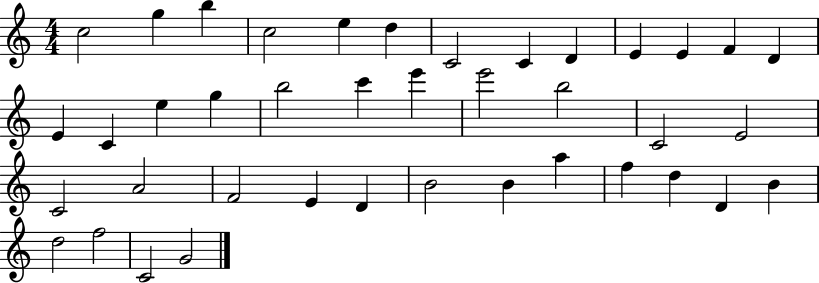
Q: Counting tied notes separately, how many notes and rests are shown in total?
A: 40